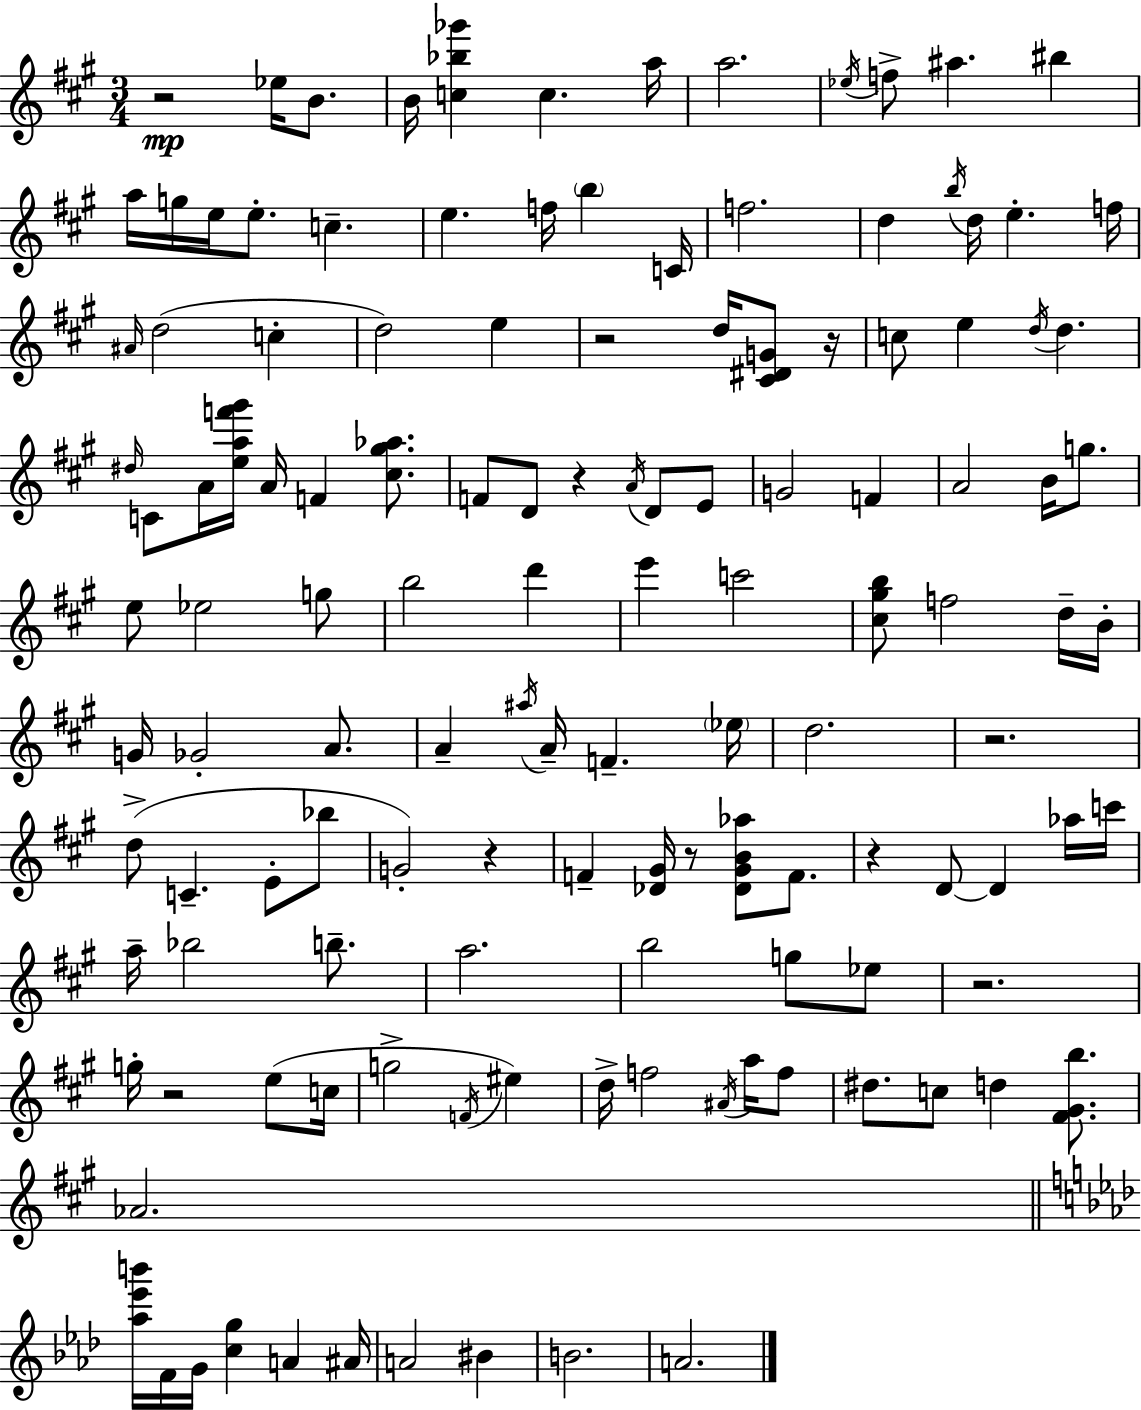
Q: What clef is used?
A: treble